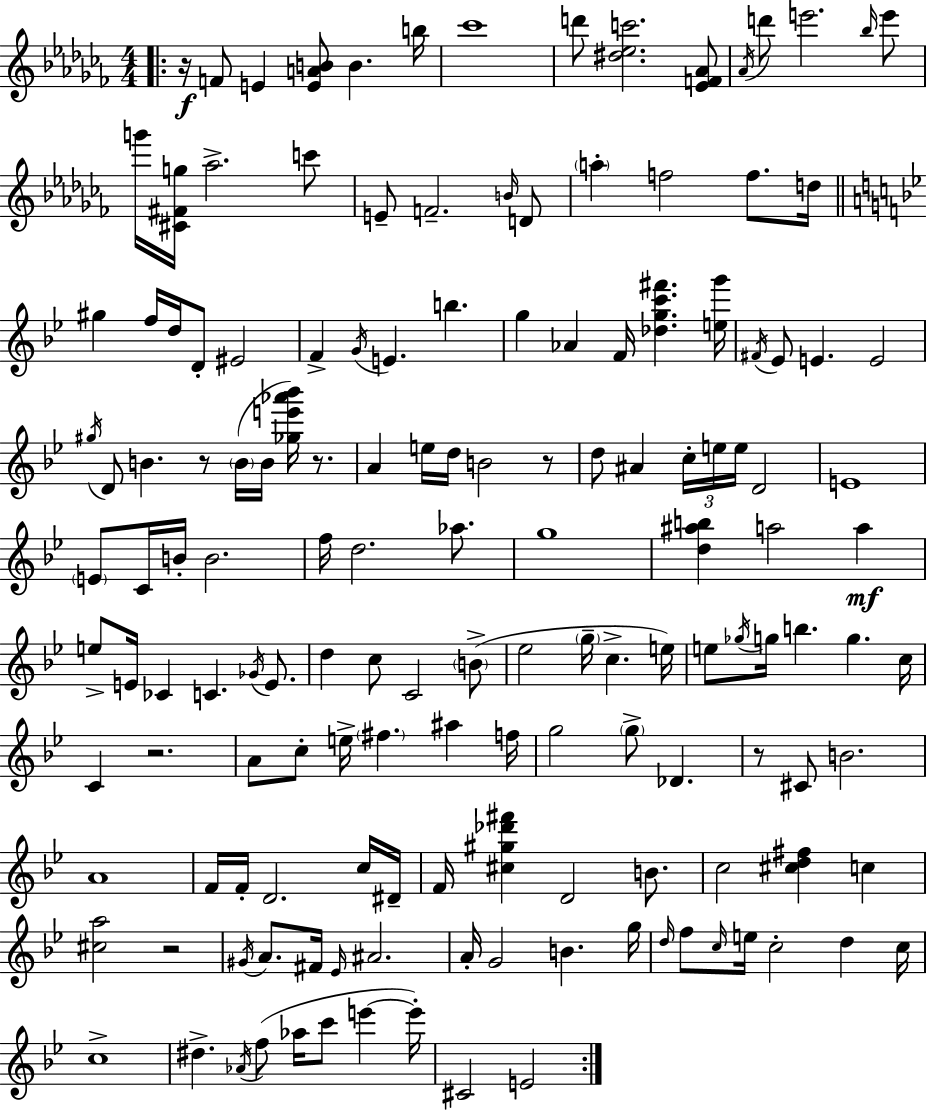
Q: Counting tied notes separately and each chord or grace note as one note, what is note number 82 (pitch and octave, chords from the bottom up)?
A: B4